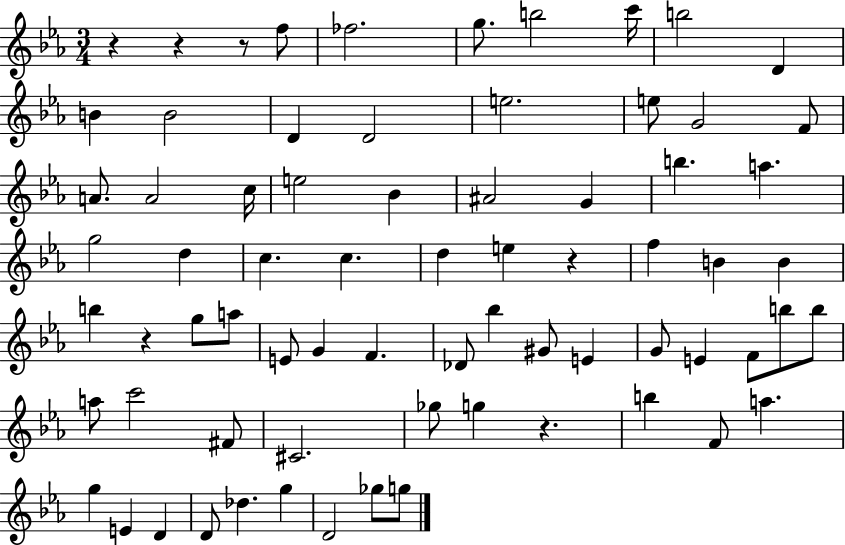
R/q R/q R/e F5/e Fb5/h. G5/e. B5/h C6/s B5/h D4/q B4/q B4/h D4/q D4/h E5/h. E5/e G4/h F4/e A4/e. A4/h C5/s E5/h Bb4/q A#4/h G4/q B5/q. A5/q. G5/h D5/q C5/q. C5/q. D5/q E5/q R/q F5/q B4/q B4/q B5/q R/q G5/e A5/e E4/e G4/q F4/q. Db4/e Bb5/q G#4/e E4/q G4/e E4/q F4/e B5/e B5/e A5/e C6/h F#4/e C#4/h. Gb5/e G5/q R/q. B5/q F4/e A5/q. G5/q E4/q D4/q D4/e Db5/q. G5/q D4/h Gb5/e G5/e